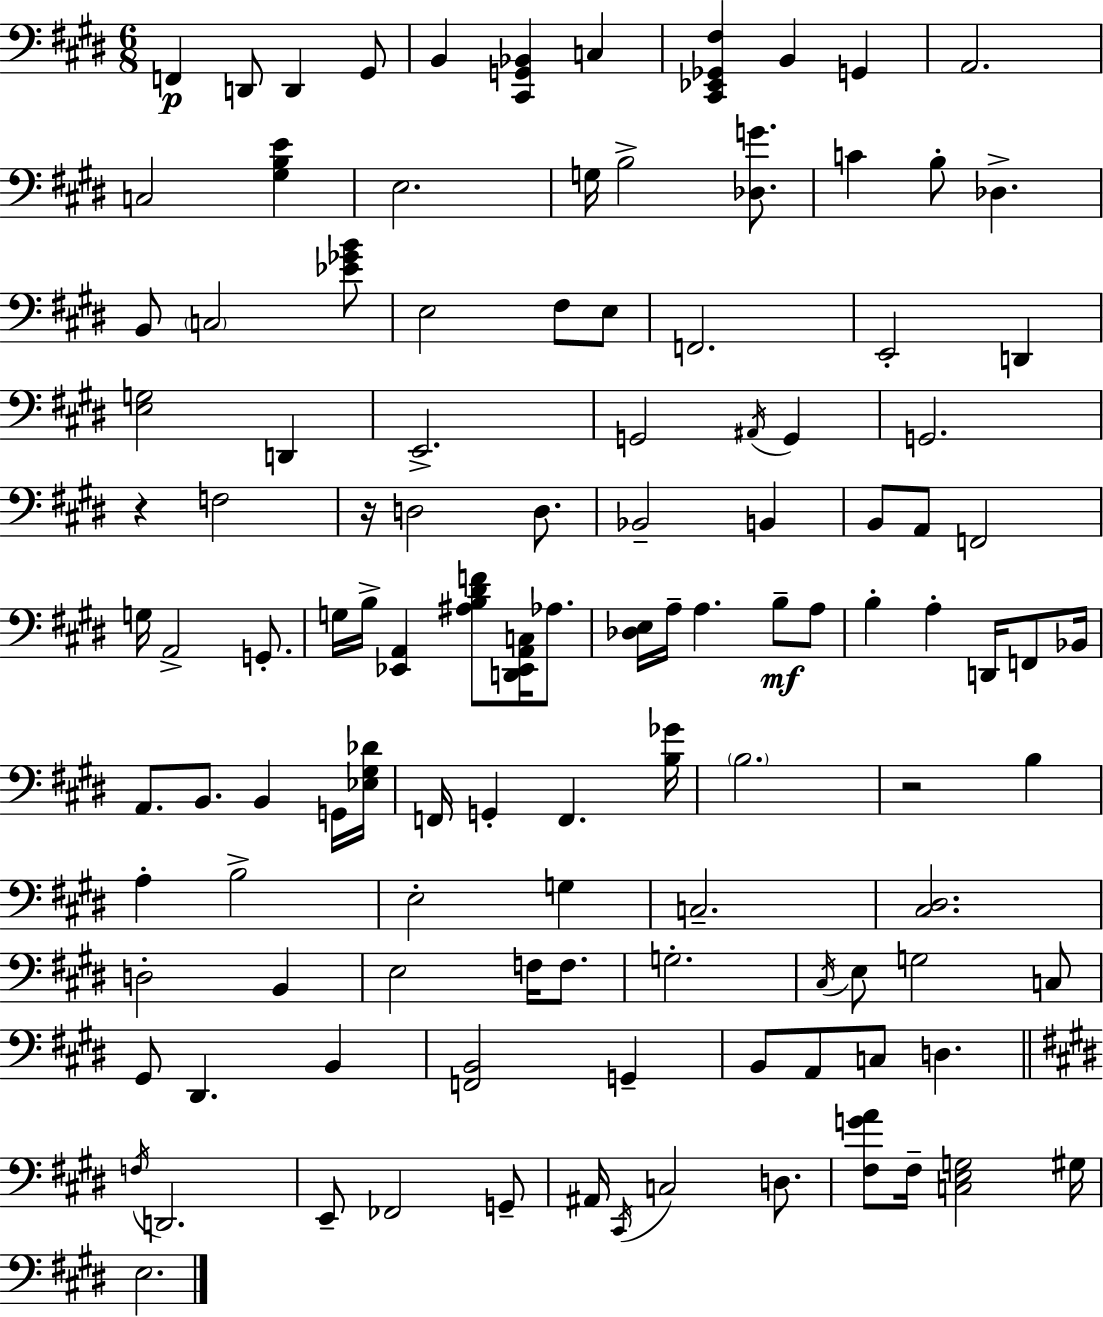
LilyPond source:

{
  \clef bass
  \numericTimeSignature
  \time 6/8
  \key e \major
  f,4\p d,8 d,4 gis,8 | b,4 <cis, g, bes,>4 c4 | <cis, ees, ges, fis>4 b,4 g,4 | a,2. | \break c2 <gis b e'>4 | e2. | g16 b2-> <des g'>8. | c'4 b8-. des4.-> | \break b,8 \parenthesize c2 <ees' ges' b'>8 | e2 fis8 e8 | f,2. | e,2-. d,4 | \break <e g>2 d,4 | e,2.-> | g,2 \acciaccatura { ais,16 } g,4 | g,2. | \break r4 f2 | r16 d2 d8. | bes,2-- b,4 | b,8 a,8 f,2 | \break g16 a,2-> g,8.-. | g16 b16-> <ees, a,>4 <ais b dis' f'>8 <d, ees, a, c>16 aes8. | <des e>16 a16-- a4. b8--\mf a8 | b4-. a4-. d,16 f,8 bes,16 | \break a,8. b,8. b,4 g,16 <ees gis des'>16 | f,16 g,4-. f,4. <b ges'>16 | \parenthesize b2. | r2 b4 | \break a4-. b2-> | e2-. g4 | c2.-- | <cis dis>2. | \break d2-. b,4 | e2 f16 f8. | g2.-. | \acciaccatura { cis16 } e8 g2 c8 | \break gis,8 dis,4. b,4 | <f, b,>2 g,4-- | b,8 a,8 c8 d4. | \bar "||" \break \key e \major \acciaccatura { f16 } d,2. | e,8-- fes,2 g,8-- | ais,16 \acciaccatura { cis,16 } c2 d8. | <fis g' a'>8 fis16-- <c e g>2 gis16 | \break e2. | \bar "|."
}